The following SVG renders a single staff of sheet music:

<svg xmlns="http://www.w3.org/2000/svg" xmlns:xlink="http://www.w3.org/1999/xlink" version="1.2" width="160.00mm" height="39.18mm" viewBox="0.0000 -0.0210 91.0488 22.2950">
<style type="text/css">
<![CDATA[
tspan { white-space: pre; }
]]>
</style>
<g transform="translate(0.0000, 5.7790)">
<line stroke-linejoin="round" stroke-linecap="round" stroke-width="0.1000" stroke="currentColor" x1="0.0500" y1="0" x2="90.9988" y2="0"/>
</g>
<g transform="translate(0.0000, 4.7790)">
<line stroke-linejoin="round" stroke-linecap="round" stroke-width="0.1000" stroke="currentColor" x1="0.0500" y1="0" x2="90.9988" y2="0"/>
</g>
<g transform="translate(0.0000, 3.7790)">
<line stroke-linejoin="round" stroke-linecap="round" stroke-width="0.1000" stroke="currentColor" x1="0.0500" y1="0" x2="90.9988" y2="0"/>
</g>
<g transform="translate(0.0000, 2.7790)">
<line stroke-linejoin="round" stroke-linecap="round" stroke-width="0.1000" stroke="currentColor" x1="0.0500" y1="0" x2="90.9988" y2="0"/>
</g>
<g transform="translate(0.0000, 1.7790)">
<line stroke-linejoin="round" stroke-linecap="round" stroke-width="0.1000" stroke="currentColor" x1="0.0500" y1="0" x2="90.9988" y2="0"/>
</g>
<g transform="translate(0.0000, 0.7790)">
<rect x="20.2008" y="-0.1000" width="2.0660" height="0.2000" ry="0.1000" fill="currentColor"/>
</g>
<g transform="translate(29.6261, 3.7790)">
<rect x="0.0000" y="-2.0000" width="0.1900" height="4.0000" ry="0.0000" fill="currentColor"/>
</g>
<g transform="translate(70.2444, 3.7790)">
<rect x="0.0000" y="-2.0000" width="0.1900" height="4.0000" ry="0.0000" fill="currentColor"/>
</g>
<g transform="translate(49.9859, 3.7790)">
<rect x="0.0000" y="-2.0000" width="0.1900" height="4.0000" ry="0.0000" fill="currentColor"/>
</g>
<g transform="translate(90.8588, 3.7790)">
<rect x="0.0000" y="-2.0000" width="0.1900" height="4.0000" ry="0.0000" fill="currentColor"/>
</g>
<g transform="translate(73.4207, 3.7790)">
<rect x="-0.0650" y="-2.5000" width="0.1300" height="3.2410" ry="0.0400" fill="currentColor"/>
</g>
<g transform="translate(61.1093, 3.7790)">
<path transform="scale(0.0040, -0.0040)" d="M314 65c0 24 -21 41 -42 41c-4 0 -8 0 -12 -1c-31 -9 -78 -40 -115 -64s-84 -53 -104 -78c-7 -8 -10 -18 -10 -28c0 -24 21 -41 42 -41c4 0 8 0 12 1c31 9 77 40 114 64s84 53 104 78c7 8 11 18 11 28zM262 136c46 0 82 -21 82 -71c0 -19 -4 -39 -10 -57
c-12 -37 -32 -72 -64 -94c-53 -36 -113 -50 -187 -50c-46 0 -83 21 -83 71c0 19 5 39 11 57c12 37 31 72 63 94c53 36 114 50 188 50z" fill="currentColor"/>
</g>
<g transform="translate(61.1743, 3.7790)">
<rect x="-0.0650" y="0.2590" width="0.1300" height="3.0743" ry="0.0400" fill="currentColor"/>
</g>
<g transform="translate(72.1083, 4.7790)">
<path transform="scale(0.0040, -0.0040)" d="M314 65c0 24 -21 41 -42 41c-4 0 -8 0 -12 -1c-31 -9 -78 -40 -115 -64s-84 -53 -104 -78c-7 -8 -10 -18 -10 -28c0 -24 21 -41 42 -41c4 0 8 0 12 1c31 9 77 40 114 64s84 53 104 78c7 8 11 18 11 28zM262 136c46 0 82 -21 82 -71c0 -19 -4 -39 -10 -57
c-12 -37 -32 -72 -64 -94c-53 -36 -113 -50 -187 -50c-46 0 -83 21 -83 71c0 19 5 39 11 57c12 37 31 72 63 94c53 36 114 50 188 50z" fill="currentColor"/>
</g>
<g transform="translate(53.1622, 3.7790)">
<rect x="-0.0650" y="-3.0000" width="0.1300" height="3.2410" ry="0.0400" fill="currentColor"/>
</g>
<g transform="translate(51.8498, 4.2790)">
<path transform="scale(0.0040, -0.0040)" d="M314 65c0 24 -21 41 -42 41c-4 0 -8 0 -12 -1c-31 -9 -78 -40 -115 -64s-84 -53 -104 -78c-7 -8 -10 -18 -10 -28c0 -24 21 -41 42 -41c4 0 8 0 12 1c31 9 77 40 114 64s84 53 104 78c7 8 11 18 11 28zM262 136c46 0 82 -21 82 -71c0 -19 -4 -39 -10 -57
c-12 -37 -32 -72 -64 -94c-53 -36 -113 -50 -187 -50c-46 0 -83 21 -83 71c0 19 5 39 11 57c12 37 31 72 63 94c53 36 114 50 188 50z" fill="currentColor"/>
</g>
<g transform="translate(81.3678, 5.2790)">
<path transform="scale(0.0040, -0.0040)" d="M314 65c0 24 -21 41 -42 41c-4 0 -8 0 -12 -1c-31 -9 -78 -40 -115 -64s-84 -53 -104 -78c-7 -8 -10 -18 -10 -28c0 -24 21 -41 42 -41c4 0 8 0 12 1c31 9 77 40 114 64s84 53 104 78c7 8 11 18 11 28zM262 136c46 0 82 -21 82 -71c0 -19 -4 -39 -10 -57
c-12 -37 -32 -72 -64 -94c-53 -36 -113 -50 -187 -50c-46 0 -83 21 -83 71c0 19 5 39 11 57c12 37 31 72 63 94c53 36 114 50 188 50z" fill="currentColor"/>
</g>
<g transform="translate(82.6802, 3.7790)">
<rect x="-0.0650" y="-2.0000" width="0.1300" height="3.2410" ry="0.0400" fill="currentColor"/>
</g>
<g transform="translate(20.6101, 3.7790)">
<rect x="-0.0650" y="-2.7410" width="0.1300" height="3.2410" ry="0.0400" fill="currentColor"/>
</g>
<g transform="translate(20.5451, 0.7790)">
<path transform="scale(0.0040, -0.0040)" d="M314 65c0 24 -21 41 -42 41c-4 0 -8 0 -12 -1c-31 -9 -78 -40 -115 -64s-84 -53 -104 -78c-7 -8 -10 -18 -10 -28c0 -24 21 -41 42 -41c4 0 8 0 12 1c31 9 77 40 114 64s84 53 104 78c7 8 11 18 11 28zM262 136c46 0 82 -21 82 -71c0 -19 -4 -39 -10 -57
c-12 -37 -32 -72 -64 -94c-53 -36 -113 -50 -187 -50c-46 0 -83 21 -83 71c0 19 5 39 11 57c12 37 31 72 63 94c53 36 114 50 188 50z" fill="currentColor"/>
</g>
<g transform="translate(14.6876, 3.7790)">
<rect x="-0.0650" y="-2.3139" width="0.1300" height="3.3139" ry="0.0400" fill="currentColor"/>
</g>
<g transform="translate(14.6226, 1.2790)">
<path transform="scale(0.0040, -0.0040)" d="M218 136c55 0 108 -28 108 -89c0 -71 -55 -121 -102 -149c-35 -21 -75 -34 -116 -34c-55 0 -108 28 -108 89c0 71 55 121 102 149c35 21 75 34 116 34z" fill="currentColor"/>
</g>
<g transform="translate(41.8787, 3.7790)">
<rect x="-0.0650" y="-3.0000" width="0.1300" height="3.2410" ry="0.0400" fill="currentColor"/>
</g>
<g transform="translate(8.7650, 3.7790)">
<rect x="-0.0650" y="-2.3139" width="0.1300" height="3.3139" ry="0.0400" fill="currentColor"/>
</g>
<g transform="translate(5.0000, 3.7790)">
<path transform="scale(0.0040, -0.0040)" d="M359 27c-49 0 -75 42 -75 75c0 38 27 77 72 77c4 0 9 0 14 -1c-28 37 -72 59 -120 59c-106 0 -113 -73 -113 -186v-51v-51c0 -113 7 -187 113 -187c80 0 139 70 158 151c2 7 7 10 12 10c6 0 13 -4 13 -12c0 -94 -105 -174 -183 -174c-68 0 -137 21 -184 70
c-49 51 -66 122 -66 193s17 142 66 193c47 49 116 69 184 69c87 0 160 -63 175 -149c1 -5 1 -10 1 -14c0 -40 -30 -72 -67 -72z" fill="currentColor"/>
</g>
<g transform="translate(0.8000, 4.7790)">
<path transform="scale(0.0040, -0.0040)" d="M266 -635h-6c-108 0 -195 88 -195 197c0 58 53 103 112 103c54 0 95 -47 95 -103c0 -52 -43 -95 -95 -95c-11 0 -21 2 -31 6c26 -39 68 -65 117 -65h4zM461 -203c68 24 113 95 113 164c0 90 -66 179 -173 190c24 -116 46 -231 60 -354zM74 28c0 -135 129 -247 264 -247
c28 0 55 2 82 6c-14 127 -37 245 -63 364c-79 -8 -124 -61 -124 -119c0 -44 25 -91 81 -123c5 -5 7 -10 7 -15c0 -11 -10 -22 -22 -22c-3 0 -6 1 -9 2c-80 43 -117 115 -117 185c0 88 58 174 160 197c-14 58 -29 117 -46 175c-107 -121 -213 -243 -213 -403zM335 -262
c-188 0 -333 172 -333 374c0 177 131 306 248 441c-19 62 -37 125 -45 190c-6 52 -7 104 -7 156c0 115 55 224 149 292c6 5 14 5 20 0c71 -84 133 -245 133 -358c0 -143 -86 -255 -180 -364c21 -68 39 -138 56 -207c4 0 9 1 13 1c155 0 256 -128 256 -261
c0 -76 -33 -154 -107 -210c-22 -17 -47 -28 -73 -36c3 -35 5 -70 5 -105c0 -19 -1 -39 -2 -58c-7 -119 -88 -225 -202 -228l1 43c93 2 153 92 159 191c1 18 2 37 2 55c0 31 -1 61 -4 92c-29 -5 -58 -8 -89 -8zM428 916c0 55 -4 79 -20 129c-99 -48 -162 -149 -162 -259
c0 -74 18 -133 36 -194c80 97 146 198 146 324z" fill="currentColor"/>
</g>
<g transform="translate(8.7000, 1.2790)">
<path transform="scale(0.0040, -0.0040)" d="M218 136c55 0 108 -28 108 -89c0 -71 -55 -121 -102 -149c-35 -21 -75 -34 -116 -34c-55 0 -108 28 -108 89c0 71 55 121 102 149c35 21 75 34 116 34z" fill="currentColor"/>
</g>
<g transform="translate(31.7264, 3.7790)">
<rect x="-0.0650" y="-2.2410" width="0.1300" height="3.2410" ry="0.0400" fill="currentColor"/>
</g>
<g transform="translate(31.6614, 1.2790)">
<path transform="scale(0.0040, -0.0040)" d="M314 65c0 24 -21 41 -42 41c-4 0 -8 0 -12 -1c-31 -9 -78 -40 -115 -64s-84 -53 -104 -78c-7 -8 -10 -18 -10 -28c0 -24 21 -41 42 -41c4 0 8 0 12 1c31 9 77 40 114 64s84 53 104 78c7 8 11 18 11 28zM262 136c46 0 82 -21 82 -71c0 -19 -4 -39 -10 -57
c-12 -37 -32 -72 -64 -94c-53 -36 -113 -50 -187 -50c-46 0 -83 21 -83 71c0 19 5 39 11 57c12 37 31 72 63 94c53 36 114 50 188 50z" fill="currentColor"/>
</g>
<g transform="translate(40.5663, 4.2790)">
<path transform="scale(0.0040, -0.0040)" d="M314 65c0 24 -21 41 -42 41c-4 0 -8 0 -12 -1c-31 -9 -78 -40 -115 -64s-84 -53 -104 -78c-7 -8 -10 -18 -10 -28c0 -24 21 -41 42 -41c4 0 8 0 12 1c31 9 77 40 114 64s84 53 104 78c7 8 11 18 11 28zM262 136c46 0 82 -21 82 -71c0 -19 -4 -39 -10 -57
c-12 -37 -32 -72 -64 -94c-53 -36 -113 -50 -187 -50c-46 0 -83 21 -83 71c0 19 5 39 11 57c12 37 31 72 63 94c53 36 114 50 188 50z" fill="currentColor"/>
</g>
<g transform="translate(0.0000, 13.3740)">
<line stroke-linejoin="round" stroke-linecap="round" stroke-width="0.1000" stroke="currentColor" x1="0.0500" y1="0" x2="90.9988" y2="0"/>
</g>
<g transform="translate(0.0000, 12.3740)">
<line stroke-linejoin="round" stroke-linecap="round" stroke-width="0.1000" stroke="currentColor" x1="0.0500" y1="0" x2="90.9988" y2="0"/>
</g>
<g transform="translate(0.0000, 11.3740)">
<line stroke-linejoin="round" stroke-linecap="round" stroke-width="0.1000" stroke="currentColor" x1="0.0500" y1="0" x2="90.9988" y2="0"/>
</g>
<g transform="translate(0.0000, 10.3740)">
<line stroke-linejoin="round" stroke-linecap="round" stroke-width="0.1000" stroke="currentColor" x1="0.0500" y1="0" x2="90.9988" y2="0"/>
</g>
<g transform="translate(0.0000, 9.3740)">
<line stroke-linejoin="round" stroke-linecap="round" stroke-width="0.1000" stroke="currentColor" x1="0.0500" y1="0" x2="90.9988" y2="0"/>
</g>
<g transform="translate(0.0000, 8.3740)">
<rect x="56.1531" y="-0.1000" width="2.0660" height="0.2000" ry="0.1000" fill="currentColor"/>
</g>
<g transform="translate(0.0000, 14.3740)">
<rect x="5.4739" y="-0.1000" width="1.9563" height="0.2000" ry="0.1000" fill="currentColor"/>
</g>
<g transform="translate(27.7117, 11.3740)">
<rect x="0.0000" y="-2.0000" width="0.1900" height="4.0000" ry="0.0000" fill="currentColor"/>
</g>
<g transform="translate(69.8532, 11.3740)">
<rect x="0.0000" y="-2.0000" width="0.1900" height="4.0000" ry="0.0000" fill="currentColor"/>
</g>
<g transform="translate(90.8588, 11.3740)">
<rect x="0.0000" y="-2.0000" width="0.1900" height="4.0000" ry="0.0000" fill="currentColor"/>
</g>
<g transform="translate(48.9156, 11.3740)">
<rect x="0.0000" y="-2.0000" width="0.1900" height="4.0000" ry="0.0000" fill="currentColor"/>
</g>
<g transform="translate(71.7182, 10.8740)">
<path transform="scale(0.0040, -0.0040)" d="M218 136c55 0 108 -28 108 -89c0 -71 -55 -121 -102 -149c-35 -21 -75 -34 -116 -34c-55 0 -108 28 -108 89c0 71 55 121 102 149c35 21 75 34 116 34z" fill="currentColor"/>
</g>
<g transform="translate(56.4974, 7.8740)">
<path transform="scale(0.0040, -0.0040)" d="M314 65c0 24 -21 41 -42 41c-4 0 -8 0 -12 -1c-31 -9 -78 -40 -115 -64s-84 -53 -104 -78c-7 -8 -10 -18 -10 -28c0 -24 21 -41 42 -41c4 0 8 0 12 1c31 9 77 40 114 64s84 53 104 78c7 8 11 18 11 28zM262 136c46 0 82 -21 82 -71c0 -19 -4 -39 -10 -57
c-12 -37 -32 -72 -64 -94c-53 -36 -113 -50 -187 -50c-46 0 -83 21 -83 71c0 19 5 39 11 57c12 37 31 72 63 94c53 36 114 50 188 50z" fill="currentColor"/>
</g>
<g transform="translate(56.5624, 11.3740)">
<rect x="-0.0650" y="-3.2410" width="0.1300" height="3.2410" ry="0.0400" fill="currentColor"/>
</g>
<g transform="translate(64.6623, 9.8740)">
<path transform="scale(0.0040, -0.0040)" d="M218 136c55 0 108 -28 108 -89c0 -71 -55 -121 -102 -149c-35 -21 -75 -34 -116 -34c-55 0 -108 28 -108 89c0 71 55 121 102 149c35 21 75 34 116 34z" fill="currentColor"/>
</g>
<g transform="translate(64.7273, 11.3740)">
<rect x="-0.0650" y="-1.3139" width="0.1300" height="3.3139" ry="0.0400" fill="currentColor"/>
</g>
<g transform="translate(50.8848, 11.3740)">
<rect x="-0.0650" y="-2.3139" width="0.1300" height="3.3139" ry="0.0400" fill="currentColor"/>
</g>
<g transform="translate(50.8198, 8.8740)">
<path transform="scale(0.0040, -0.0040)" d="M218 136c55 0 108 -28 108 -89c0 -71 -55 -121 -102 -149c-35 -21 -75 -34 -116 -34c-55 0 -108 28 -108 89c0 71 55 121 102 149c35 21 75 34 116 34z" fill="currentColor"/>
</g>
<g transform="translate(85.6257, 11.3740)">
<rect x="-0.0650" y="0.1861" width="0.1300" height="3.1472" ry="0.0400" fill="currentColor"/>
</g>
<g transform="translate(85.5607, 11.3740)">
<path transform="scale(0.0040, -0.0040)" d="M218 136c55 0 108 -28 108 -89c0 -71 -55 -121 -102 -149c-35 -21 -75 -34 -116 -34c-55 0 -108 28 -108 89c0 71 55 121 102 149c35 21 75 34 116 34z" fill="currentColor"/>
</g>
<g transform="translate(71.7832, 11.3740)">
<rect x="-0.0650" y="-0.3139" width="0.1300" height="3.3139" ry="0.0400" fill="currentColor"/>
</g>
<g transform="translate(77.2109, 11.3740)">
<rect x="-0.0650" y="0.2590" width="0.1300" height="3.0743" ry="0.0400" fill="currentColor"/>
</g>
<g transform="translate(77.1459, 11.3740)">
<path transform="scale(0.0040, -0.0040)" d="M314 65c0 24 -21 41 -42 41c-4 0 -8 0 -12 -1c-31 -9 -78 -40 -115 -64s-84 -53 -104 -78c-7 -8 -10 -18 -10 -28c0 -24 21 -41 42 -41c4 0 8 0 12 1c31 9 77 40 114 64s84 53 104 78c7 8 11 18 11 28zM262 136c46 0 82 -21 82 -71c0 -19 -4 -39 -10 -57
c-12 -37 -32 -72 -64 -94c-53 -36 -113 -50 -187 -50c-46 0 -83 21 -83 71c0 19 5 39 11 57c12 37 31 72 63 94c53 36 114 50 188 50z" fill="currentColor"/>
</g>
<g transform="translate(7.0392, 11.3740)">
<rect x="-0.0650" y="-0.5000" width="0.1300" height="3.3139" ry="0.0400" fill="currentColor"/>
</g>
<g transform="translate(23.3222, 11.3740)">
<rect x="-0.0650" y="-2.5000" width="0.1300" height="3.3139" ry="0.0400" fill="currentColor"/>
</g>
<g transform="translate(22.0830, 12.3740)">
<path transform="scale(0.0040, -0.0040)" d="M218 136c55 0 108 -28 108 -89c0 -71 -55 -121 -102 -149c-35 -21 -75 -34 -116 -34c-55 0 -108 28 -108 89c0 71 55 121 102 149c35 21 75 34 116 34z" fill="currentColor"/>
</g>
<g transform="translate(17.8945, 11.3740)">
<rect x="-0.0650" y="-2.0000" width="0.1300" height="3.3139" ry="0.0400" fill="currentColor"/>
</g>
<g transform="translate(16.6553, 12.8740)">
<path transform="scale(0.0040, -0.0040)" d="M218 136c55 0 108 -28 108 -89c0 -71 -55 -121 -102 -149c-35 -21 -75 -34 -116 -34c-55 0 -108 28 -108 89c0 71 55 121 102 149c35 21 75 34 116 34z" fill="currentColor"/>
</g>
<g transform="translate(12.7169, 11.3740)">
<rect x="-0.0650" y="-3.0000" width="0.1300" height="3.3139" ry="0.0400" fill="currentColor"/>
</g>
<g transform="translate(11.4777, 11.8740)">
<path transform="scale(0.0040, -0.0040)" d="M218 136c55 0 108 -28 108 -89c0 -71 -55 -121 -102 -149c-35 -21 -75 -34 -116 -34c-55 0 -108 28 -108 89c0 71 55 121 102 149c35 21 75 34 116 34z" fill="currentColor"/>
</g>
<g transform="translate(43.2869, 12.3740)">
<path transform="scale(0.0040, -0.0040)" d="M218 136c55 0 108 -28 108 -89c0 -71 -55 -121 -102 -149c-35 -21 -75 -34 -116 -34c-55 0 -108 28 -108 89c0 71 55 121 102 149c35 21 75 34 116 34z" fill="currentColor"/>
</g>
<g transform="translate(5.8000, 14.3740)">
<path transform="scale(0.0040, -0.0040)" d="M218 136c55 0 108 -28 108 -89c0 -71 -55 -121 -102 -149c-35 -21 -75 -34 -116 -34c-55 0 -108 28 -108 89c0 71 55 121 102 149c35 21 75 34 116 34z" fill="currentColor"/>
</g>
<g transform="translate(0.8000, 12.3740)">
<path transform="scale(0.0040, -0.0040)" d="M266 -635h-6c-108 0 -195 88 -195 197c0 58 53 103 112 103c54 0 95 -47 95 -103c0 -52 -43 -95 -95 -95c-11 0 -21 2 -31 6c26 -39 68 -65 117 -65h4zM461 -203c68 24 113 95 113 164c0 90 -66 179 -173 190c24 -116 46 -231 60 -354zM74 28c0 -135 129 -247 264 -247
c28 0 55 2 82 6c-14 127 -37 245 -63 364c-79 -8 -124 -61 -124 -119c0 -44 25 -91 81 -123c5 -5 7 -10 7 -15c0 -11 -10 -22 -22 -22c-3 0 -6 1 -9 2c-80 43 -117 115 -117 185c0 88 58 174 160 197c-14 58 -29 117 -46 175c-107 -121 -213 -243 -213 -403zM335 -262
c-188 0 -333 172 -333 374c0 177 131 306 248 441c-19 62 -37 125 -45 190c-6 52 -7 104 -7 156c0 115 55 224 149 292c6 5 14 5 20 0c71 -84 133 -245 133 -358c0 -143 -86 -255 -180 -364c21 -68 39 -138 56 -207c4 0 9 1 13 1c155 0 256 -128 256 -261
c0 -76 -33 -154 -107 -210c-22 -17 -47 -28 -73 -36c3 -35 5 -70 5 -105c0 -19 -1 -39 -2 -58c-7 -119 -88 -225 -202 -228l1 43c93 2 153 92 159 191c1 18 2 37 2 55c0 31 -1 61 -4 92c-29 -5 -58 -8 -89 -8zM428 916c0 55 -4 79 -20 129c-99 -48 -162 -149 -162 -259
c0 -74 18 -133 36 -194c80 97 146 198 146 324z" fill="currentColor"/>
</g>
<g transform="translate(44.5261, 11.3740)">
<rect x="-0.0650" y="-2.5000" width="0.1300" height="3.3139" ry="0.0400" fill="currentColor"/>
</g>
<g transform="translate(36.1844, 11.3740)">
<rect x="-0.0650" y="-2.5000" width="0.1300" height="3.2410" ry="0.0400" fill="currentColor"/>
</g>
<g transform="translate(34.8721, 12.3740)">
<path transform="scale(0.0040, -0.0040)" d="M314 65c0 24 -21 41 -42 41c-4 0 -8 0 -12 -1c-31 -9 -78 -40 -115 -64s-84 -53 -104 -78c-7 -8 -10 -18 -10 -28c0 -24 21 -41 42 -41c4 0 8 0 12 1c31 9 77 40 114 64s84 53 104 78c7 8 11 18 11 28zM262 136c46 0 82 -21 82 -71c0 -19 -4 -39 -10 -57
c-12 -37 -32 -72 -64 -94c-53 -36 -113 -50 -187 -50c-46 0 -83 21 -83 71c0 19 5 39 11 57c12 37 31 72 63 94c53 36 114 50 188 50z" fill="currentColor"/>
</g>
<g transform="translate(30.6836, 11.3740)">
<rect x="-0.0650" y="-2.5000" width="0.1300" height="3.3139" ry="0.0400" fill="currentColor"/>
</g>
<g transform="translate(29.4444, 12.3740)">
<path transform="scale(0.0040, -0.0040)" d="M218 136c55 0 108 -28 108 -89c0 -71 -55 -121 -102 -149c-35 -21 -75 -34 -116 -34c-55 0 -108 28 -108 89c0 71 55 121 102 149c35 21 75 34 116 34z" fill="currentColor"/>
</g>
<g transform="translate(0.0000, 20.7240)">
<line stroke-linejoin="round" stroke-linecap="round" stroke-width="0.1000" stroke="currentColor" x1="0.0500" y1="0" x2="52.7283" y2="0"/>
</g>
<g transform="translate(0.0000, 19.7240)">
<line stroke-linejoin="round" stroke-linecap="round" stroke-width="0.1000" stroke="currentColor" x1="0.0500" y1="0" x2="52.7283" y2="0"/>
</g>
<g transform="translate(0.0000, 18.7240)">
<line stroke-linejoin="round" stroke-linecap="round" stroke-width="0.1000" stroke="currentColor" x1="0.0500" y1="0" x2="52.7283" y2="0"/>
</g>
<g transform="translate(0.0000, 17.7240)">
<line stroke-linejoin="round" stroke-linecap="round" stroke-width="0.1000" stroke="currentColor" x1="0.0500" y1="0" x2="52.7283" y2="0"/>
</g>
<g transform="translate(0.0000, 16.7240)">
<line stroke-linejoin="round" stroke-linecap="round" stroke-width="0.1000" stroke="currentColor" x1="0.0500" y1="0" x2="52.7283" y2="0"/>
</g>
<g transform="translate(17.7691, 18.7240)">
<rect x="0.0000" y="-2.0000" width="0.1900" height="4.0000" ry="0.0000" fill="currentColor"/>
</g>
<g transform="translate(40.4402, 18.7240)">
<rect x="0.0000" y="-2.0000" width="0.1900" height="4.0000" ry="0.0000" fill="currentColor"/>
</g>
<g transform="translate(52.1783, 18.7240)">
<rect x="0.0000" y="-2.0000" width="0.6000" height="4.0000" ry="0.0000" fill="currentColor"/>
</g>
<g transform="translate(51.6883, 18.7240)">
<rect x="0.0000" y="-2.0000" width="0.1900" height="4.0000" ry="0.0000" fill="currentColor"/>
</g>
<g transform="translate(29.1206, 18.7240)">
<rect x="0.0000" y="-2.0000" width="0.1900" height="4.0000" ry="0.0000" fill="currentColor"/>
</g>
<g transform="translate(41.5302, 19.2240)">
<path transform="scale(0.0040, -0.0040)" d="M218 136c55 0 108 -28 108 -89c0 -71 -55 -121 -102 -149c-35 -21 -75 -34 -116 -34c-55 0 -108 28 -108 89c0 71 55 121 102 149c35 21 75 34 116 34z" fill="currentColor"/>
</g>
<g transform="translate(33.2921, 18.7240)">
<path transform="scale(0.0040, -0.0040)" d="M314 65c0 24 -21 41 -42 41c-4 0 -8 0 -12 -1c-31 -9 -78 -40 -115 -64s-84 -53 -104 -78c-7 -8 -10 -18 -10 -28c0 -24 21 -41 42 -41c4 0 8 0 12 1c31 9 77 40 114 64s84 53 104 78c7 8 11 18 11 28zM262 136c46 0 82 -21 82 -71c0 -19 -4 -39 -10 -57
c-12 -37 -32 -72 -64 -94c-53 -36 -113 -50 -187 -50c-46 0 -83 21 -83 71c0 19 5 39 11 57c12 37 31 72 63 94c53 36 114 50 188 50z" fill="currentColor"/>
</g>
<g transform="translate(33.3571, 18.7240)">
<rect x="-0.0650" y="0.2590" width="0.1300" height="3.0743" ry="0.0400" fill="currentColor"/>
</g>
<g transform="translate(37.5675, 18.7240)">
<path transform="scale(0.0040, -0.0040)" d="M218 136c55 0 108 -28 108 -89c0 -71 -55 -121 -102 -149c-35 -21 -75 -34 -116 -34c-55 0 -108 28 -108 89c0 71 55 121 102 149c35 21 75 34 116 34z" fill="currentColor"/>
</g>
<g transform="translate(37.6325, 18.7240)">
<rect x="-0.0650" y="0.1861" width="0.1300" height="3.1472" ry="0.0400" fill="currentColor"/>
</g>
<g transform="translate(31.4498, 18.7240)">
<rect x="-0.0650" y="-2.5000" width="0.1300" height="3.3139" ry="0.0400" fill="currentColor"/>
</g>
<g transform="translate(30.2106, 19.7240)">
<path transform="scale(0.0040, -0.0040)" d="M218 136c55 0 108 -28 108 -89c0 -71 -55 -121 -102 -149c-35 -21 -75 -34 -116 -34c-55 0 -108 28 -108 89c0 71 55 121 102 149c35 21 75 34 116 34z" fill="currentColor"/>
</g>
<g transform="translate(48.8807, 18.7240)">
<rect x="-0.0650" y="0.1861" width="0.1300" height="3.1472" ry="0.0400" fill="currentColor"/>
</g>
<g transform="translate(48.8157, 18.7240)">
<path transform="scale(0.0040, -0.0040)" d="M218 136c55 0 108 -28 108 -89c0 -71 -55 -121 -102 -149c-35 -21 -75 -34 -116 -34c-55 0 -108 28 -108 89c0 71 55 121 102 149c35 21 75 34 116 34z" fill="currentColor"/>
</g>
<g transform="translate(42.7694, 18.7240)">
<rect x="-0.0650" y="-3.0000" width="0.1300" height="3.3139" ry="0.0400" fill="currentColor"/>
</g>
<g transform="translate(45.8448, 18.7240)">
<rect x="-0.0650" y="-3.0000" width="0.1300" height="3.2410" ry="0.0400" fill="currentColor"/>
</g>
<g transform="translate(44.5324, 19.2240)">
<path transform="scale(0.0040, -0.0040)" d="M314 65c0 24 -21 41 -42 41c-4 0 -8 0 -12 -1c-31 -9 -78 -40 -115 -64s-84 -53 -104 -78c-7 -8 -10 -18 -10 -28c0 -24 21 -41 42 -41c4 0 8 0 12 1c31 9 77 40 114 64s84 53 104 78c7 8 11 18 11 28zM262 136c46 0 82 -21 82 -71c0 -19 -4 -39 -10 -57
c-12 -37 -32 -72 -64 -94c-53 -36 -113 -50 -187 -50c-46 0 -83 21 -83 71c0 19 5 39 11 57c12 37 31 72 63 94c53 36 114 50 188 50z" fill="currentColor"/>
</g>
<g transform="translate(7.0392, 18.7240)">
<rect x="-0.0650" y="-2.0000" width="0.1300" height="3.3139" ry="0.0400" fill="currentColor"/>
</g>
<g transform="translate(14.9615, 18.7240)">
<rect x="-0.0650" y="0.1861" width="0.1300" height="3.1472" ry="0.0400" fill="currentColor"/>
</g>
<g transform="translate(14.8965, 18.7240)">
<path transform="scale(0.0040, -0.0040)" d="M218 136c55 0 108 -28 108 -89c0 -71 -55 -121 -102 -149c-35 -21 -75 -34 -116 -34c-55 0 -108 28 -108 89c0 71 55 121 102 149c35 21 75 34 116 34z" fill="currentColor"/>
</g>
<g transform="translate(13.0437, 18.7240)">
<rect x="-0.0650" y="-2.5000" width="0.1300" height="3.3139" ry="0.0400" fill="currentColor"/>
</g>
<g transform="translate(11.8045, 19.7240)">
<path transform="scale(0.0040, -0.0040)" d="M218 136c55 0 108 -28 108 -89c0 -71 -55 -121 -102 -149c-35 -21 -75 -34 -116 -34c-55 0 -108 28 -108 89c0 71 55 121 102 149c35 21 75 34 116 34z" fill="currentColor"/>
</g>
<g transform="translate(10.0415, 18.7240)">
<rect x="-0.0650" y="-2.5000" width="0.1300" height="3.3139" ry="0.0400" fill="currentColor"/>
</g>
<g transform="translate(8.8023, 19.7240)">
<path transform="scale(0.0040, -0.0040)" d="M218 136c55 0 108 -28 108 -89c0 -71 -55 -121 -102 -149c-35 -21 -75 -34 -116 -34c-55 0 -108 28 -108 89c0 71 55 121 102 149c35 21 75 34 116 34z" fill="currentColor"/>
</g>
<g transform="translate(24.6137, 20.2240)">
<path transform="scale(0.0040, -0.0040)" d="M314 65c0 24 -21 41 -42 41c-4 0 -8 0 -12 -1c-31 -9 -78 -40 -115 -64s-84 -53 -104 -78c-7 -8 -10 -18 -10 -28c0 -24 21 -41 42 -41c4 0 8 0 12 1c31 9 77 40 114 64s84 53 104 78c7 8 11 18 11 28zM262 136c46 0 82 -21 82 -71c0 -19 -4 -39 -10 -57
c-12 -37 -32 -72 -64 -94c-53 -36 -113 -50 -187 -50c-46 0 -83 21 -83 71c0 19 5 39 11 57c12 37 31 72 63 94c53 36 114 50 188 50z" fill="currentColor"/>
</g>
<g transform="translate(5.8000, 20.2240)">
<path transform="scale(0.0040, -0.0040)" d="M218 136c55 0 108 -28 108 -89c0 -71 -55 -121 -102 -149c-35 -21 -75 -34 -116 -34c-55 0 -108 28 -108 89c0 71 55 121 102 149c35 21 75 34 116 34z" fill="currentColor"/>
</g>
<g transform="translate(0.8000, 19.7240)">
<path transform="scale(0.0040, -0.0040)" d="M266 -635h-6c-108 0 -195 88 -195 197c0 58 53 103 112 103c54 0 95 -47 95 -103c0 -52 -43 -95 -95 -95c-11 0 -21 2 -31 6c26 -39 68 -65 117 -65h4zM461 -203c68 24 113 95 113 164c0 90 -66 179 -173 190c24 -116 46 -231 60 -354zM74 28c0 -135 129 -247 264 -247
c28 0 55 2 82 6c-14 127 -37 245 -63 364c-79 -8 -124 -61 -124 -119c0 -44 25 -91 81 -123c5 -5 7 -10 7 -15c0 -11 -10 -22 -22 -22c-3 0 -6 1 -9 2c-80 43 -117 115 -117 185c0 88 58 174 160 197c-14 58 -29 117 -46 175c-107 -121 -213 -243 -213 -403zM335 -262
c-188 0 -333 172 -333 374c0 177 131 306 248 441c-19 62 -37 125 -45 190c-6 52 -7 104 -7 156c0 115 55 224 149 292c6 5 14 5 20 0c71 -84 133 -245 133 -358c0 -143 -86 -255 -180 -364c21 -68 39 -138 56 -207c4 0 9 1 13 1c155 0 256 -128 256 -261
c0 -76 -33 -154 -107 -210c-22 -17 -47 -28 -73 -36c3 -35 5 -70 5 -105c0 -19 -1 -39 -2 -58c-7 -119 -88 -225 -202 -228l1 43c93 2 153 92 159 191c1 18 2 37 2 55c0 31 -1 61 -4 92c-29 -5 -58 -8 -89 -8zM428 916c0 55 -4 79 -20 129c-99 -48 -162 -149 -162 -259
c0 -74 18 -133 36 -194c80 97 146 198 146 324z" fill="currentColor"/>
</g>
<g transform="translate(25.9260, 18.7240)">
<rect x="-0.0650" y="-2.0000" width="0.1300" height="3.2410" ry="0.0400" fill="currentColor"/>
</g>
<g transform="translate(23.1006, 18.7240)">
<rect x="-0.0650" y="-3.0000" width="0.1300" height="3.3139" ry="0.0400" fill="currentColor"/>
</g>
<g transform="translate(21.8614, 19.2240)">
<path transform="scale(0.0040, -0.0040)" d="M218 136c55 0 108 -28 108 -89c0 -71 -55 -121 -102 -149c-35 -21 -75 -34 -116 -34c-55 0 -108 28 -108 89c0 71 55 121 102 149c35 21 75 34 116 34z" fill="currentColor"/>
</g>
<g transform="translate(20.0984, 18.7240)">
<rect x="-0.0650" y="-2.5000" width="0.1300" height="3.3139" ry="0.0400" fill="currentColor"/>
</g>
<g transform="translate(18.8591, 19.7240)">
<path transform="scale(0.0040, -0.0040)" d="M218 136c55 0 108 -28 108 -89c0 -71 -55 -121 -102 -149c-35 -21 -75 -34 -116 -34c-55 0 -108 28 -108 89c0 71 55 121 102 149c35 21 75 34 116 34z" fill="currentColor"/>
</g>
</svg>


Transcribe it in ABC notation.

X:1
T:
M:C
L:1/8
K:C
g2 g2 a4 | g4 A4 | A4 B4 | G4 F4 |
C2 A2 F2 G2 | G2 G4 G2 | g2 b4 e2 | c2 B4 B2 |
F2 G2 G2 B2 | G2 A2 F4 | G2 B4 B2 | A2 A4 B2 |]